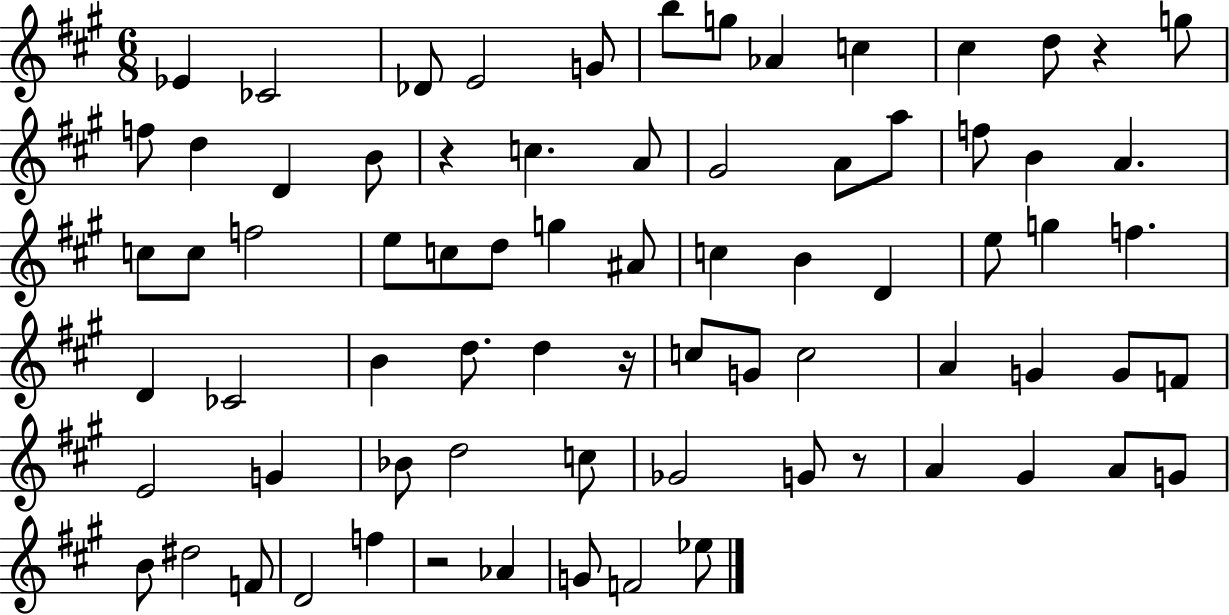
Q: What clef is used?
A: treble